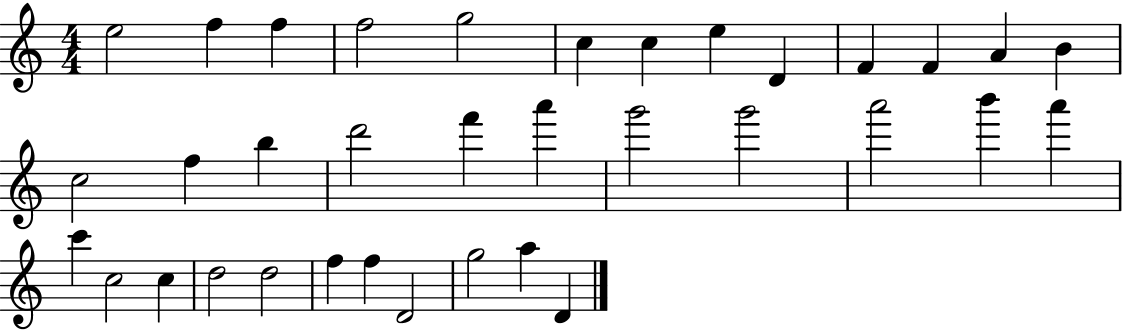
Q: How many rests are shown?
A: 0